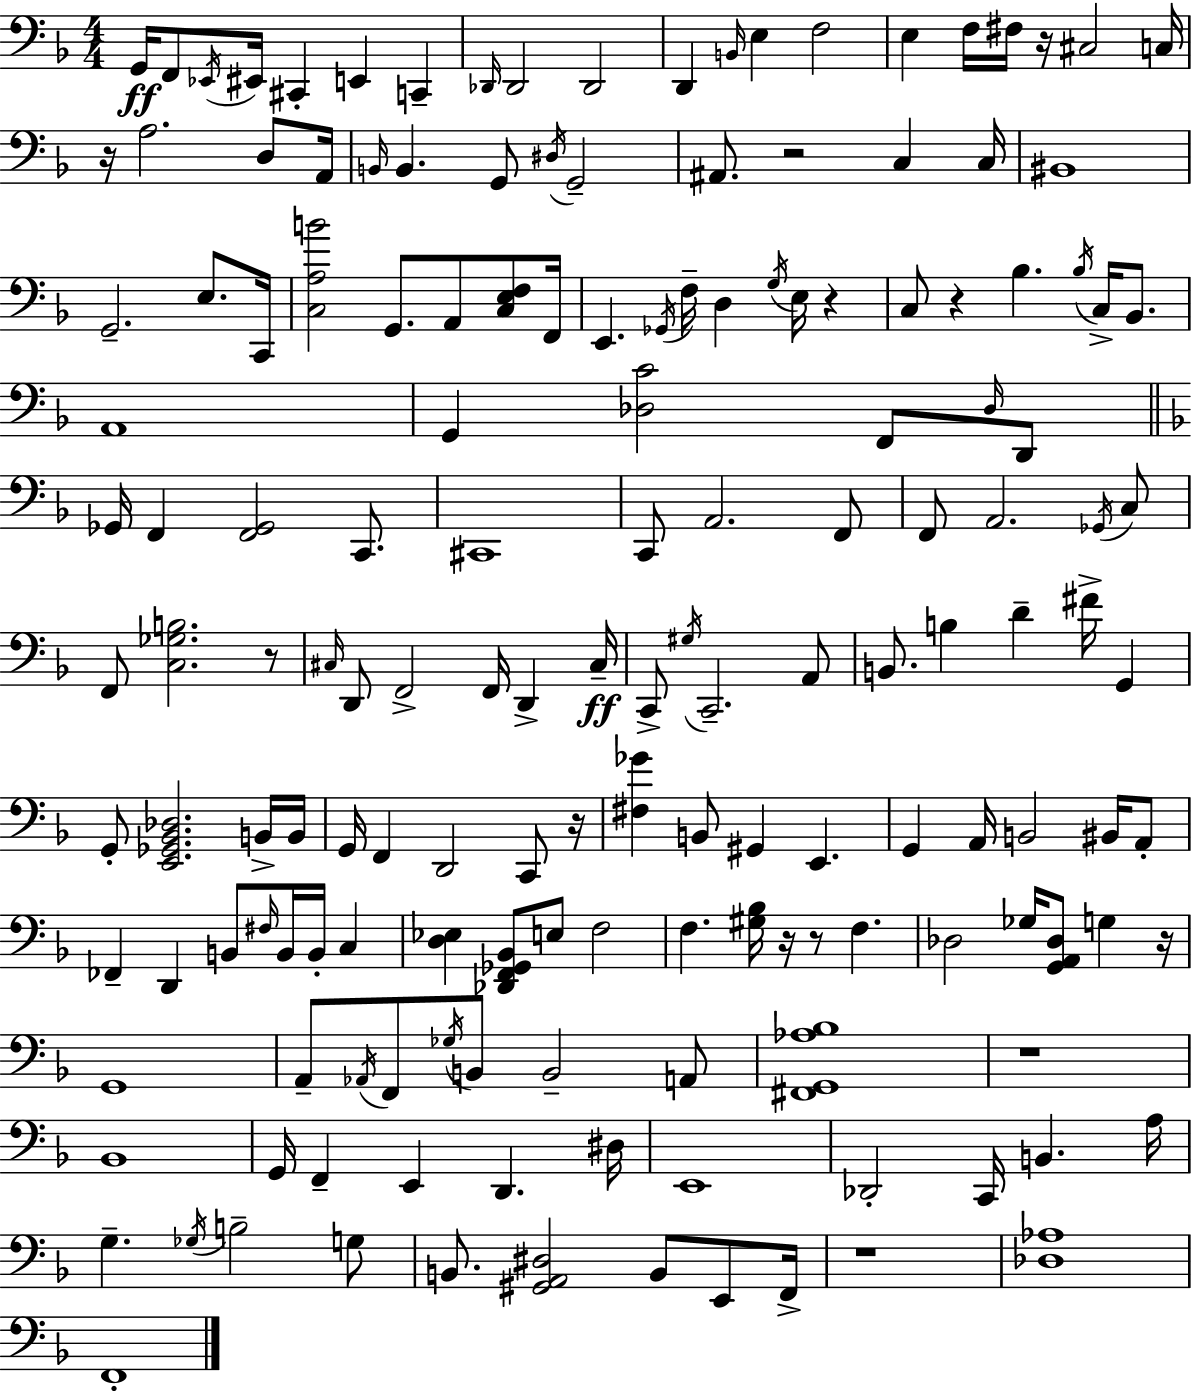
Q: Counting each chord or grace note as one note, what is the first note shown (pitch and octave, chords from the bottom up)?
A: G2